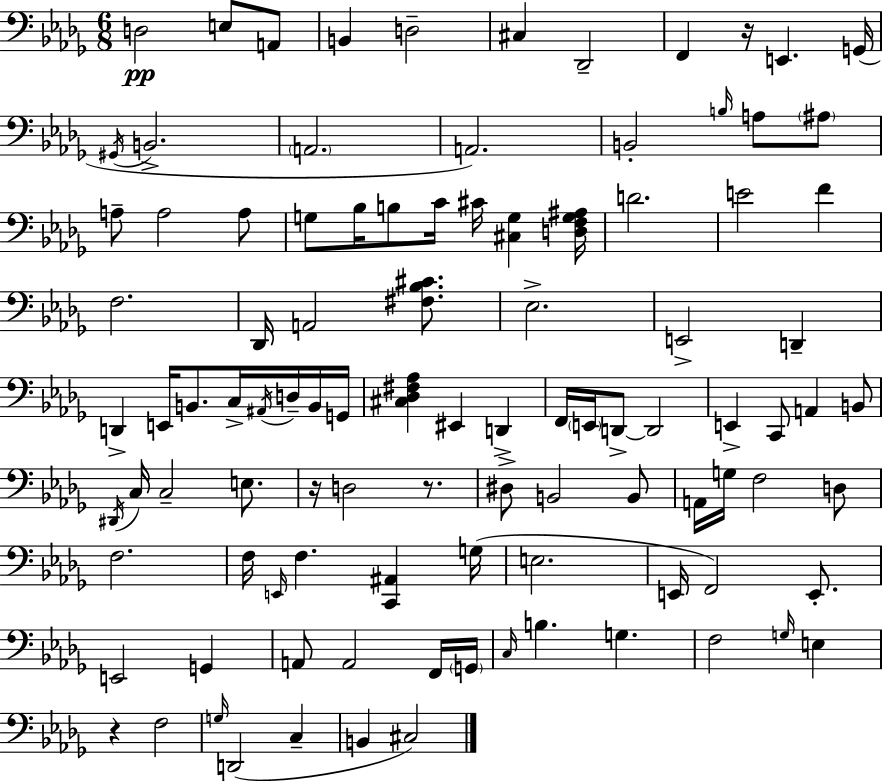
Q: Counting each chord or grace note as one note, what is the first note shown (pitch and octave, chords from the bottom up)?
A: D3